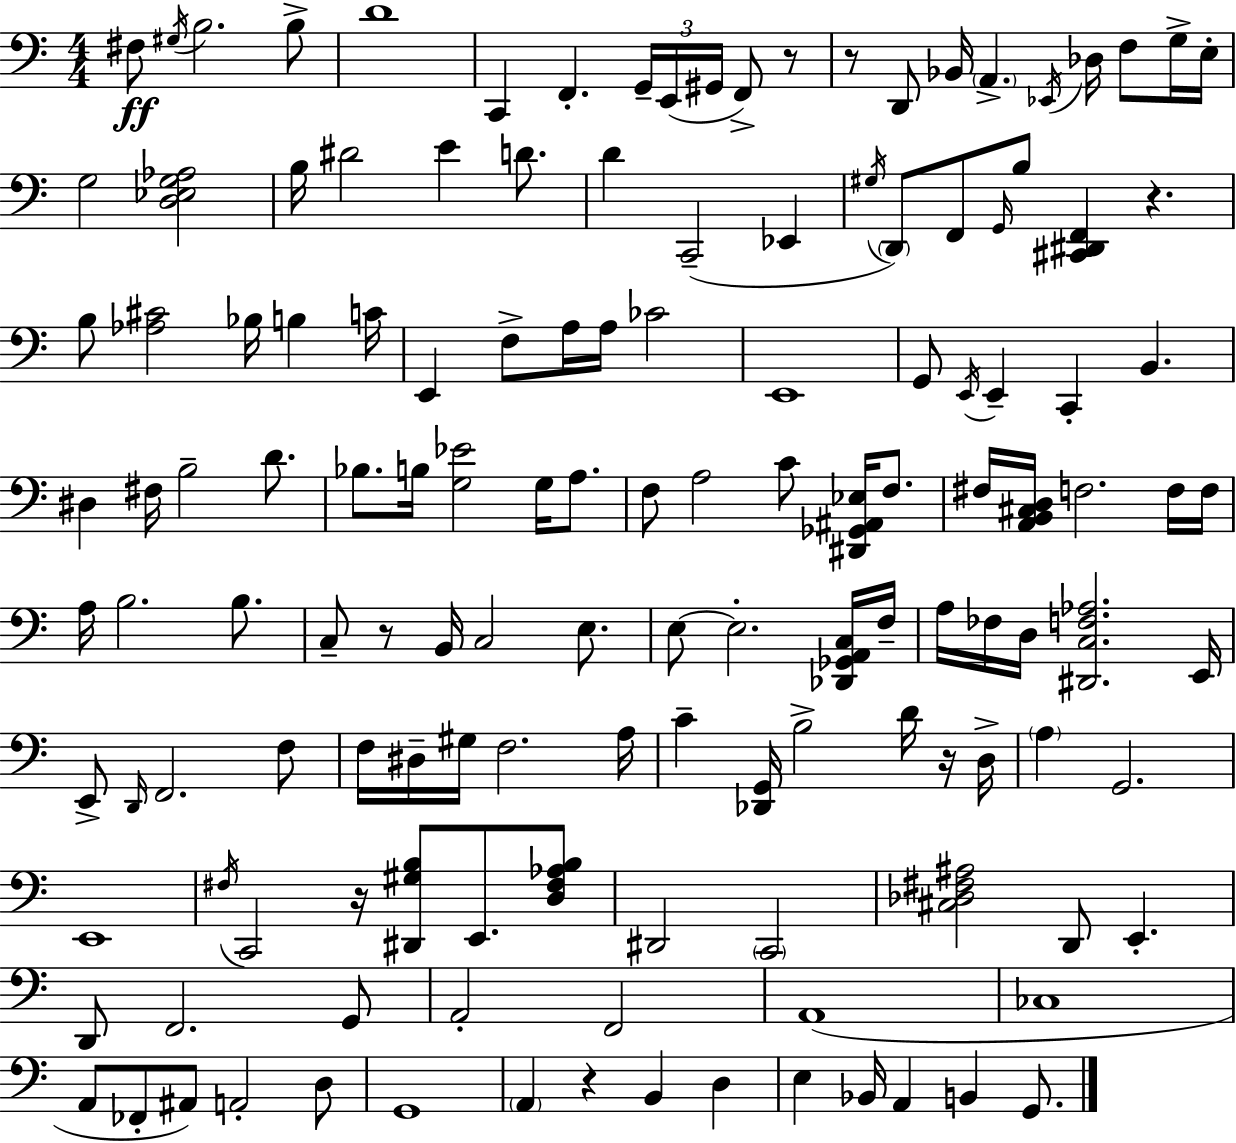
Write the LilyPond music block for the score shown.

{
  \clef bass
  \numericTimeSignature
  \time 4/4
  \key c \major
  fis8\ff \acciaccatura { gis16 } b2. b8-> | d'1 | c,4 f,4.-. \tuplet 3/2 { g,16-- e,16( gis,16 } f,8->) r8 | r8 d,8 bes,16 \parenthesize a,4.-> \acciaccatura { ees,16 } des16 f8 g16-> e16-. | \break g2 <d ees g aes>2 | b16 dis'2 e'4 d'8. | d'4 c,2--( ees,4 | \acciaccatura { gis16 } \parenthesize d,8) f,8 \grace { g,16 } b8 <cis, dis, f,>4 r4. | \break b8 <aes cis'>2 bes16 b4 c'16 | e,4 f8-> a16 a16 ces'2 | e,1 | g,8 \acciaccatura { e,16 } e,4-- c,4-. b,4. | \break dis4 fis16 b2-- d'8. | bes8. b16 <g ees'>2 g16 a8. | f8 a2 c'8 <dis, ges, ais, ees>16 f8. | fis16 <a, b, cis d>16 f2. f16 f16 | \break a16 b2. b8. | c8-- r8 b,16 c2 e8. | e8~ e2.-. <des, ges, a, c>16 f16-- | a16 fes16 d16 <dis, c f aes>2. e,16 | \break e,8-> \grace { d,16 } f,2. f8 | f16 dis16-- gis16 f2. a16 | c'4-- <des, g,>16 b2-> d'16 r16 d16-> | \parenthesize a4 g,2. | \break e,1 | \acciaccatura { fis16 } c,2 r16 <dis, gis b>8 e,8. <d fis aes b>8 | dis,2 \parenthesize c,2 | <cis des fis ais>2 d,8 e,4.-. | \break d,8 f,2. g,8 | a,2-. f,2 | a,1( | ces1 | \break a,8 fes,8-. ais,8) a,2-. d8 | g,1 | \parenthesize a,4 r4 b,4 d4 | e4 bes,16 a,4 b,4 g,8. | \break \bar "|."
}